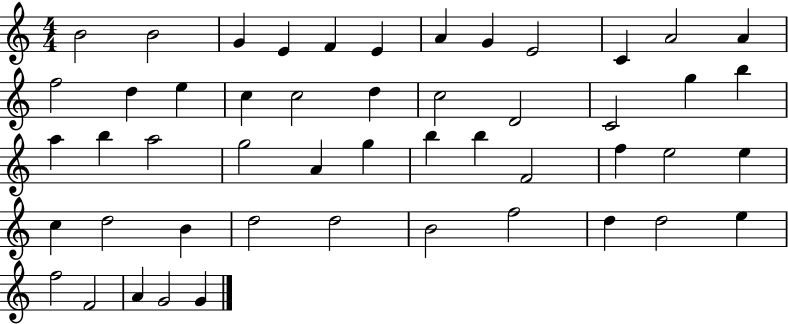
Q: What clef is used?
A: treble